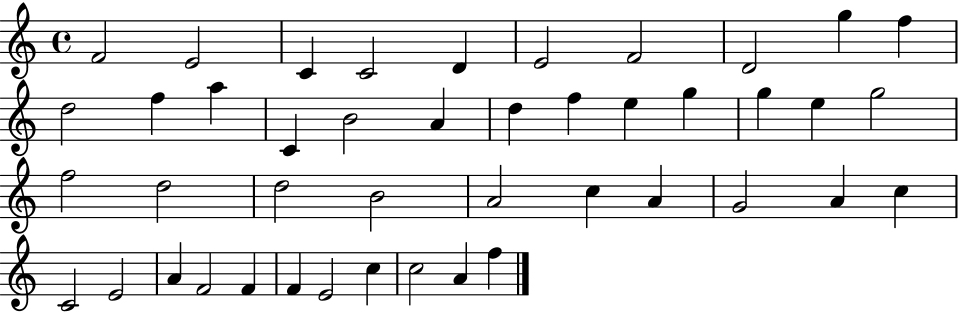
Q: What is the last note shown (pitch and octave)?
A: F5